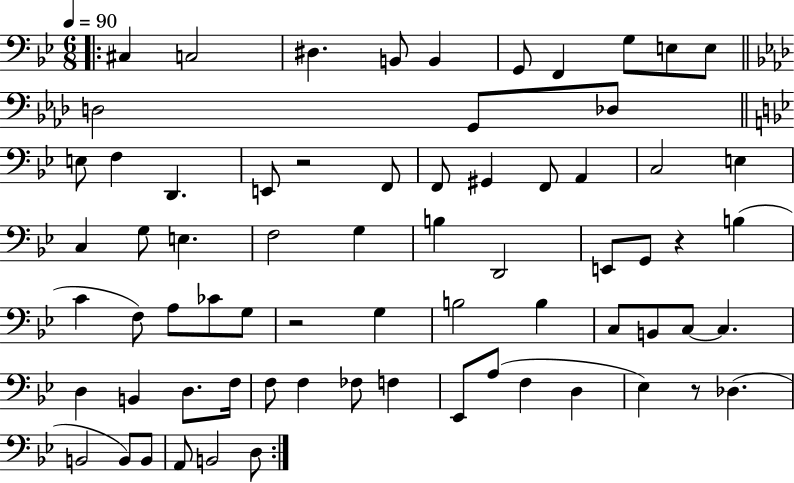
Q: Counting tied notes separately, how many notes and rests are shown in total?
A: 70